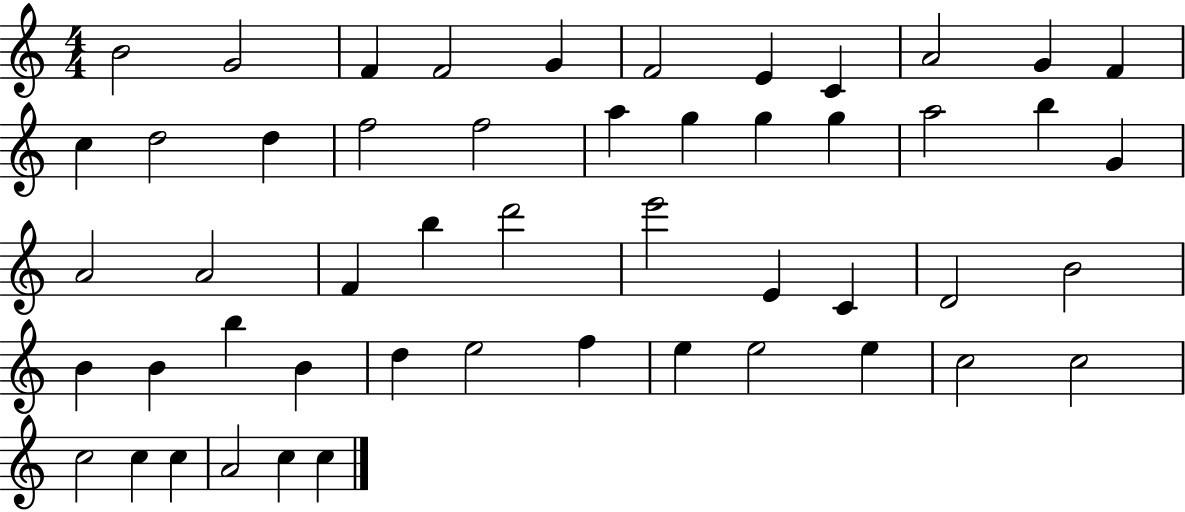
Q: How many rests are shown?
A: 0